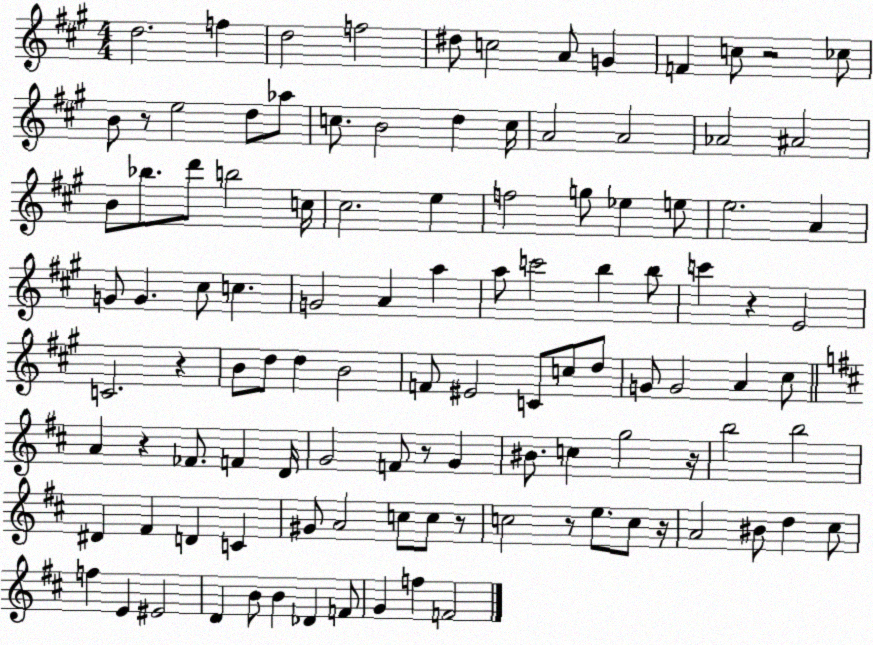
X:1
T:
M:4/4
L:1/8
K:A
d6 =f2 | d4 =f4 | ^d =c4 A =G2 | =F2 =c z4 _c |
B z e4 d _a | =c3/2 B4 d2 =c/2 | A4 A4 | _A4 ^A4 |
B _b3/2 d' =b4 =c/2 | c6 e2 | =f4 =g _e2 =e | e6 A2 |
=G =G3 c =c3 | =G4 A2 a2 | a =c'4 b2 b | =c'2 z2 E4 |
=C6 z2 | B d d2 B4 | =F ^E4 =C =c d | =G =G4 A2 c ||
K:D
A2 z2 _F3/2 =F2 D/2 | G4 =F z G2 | ^B3/2 =c2 g4 z/2 | b4 b4 |
^D2 F2 =D2 =C2 | ^G A4 =c =c z | =c4 z e3/2 =c z/2 | A4 ^B d2 c |
=f2 E2 ^E4 | D2 B B2 _D2 =F | G2 =f2 =F4 |]